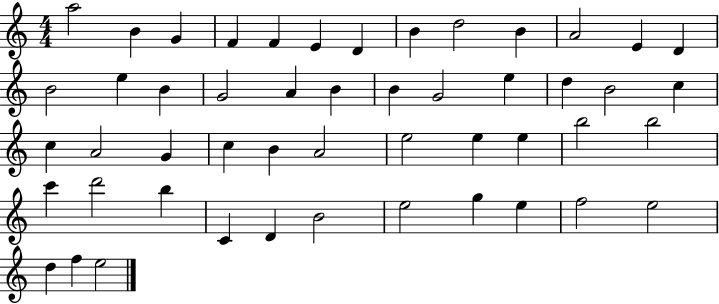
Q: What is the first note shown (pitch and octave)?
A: A5